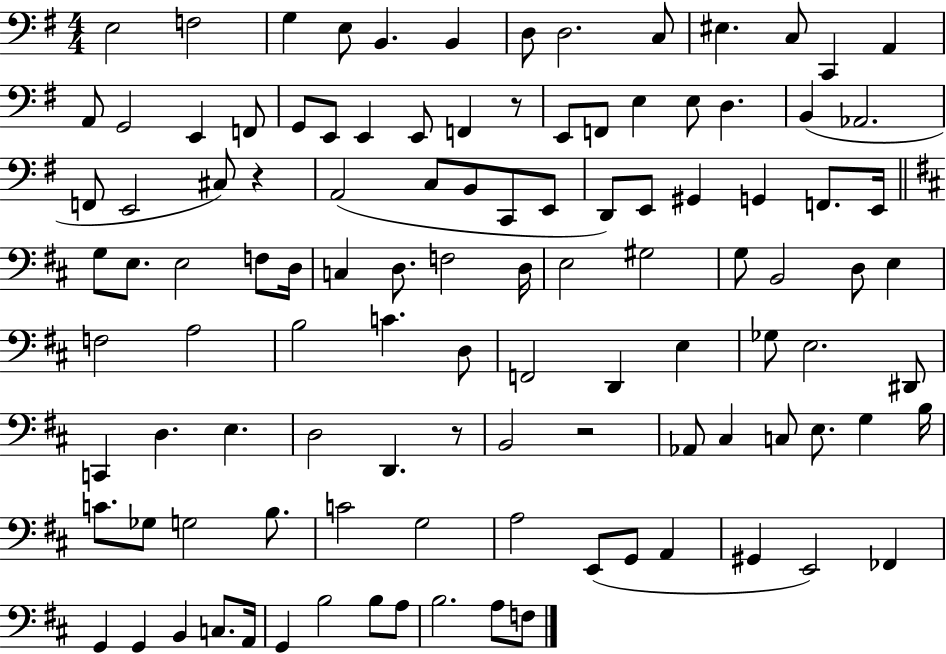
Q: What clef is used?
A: bass